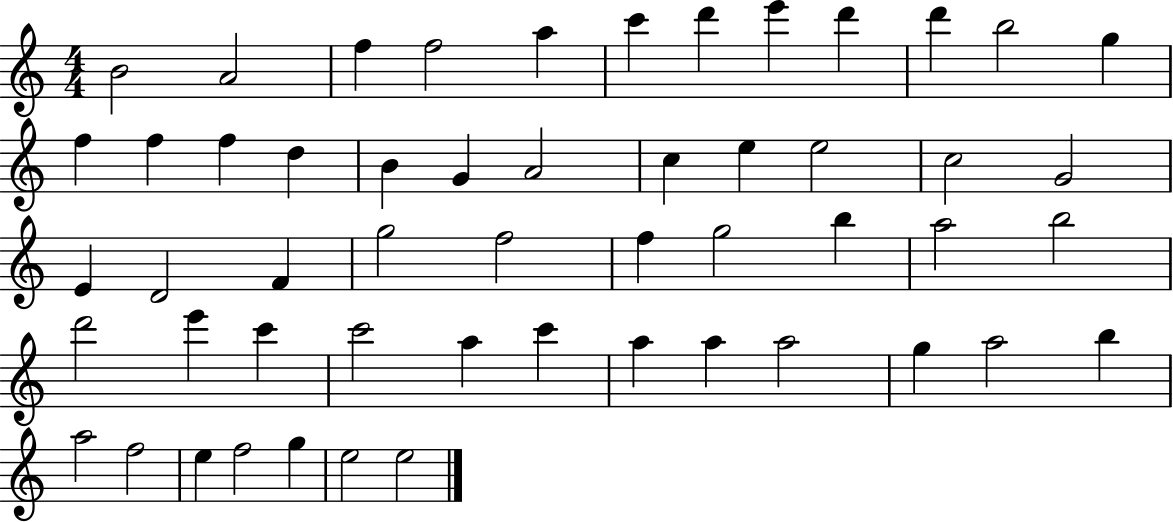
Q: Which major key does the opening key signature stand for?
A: C major